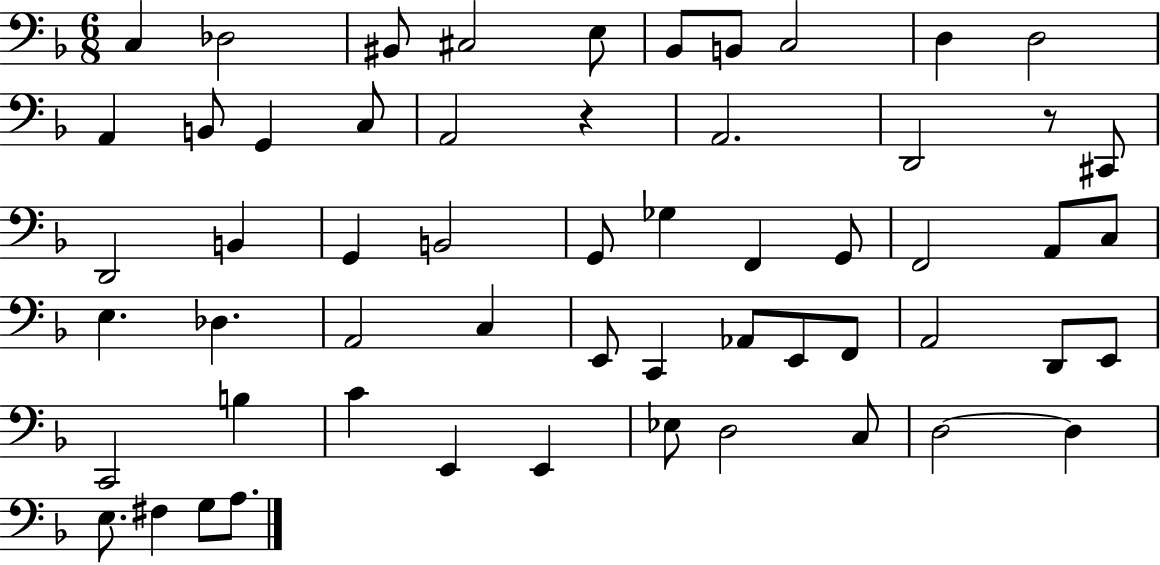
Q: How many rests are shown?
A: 2